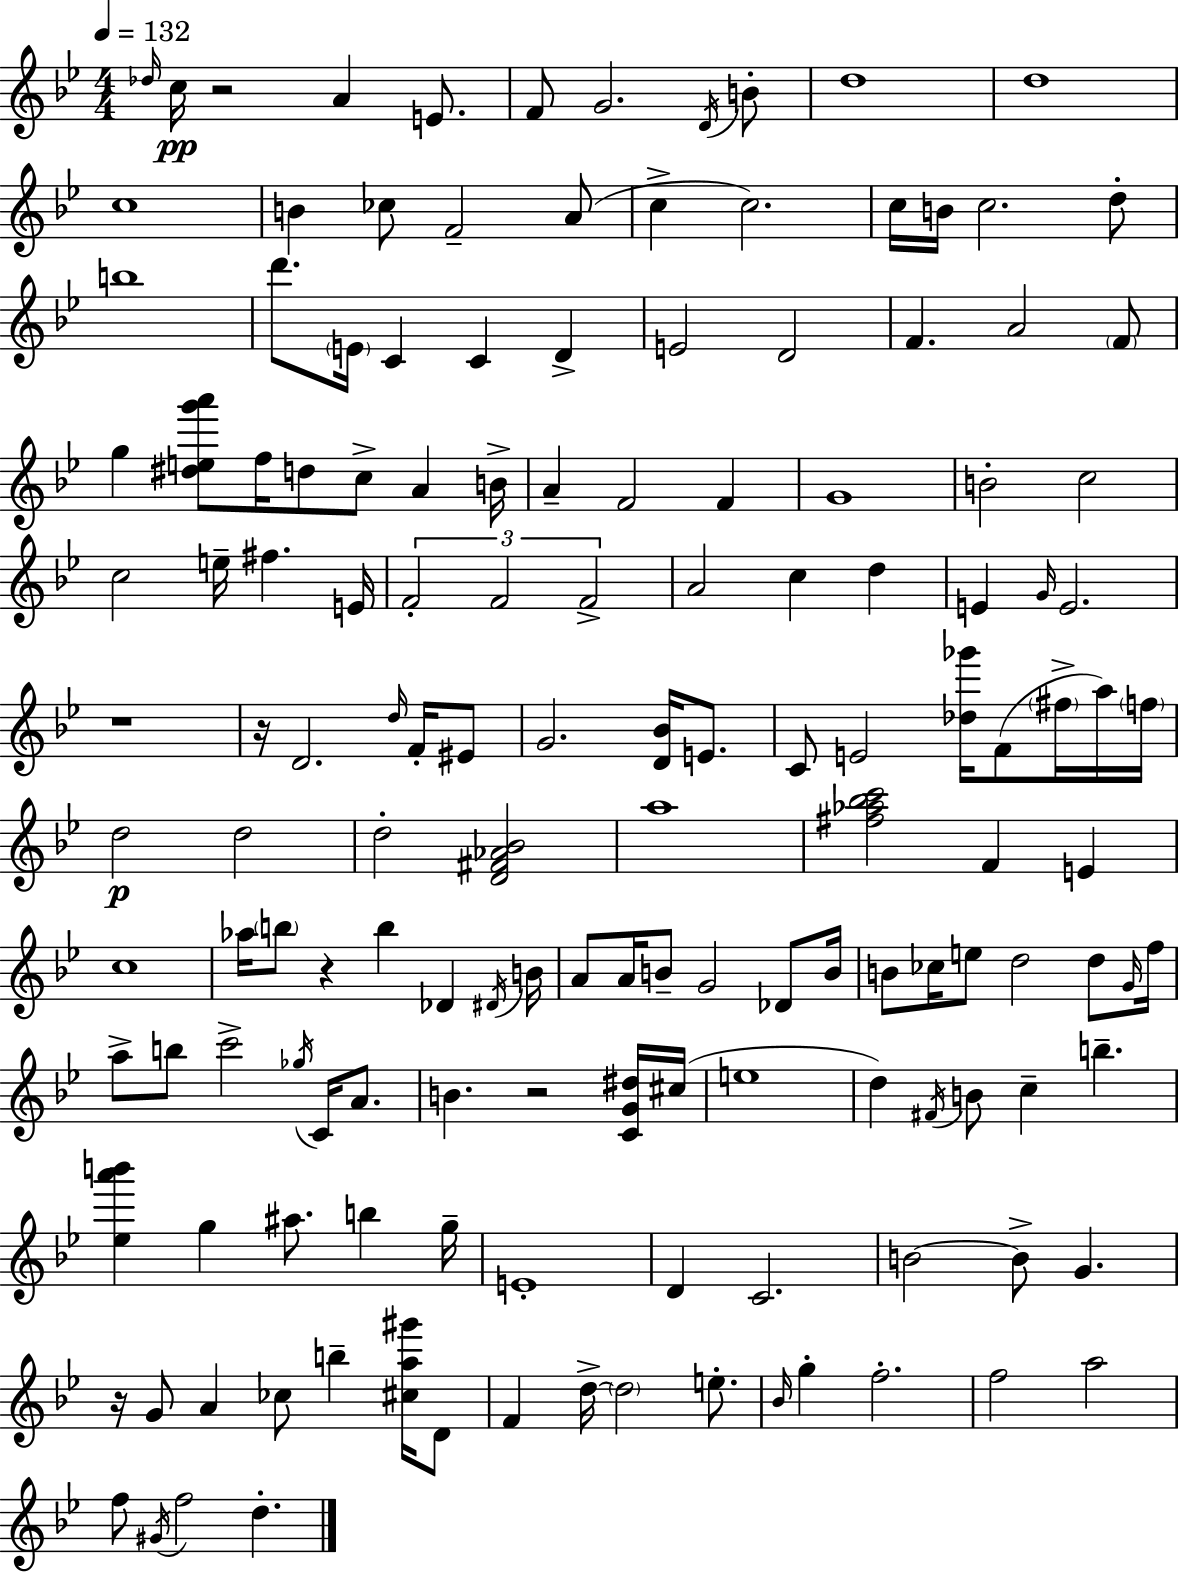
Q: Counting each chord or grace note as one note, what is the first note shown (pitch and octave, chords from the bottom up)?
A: Db5